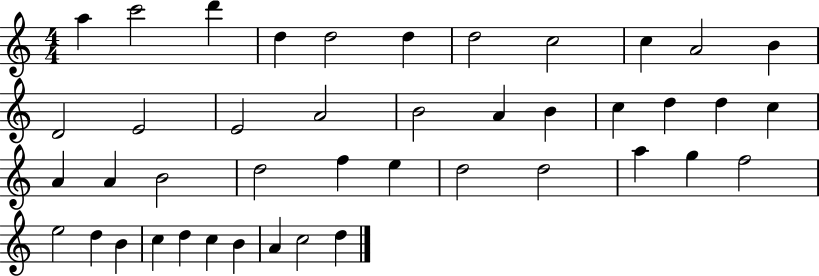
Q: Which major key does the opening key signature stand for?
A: C major